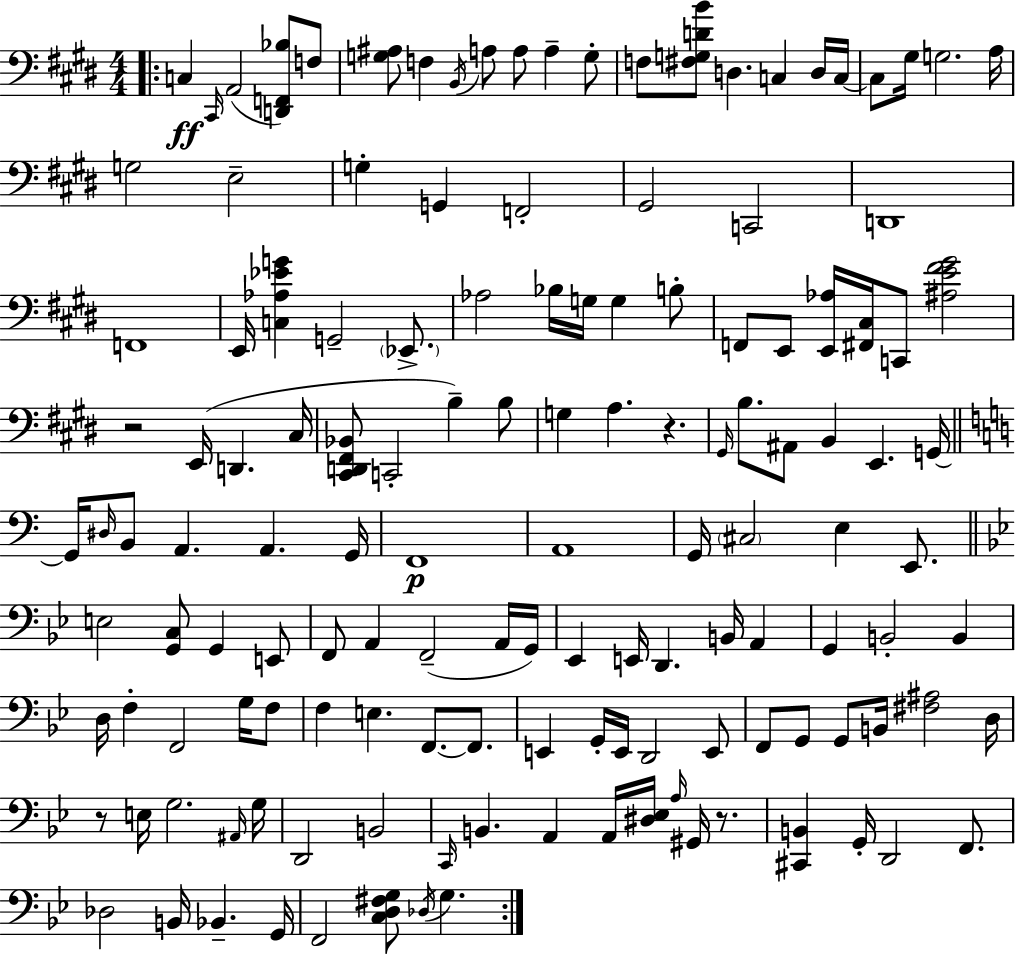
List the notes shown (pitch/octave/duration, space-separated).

C3/q {C#2/s} A2/h [D2,F2,Bb3]/e F3/e [G3,A#3]/e F3/q {B2/s} A3/e A3/e A3/q G3/e F3/e [F#3,G3,D4,B4]/e D3/q. C3/q D3/s C3/s C3/e G#3/s G3/h. A3/s G3/h E3/h G3/q G2/q F2/h G#2/h C2/h D2/w F2/w E2/s [C3,Ab3,Eb4,G4]/q G2/h Eb2/e. Ab3/h Bb3/s G3/s G3/q B3/e F2/e E2/e [E2,Ab3]/s [F#2,C#3]/s C2/e [A#3,E4,F#4,G#4]/h R/h E2/s D2/q. C#3/s [C#2,D2,F#2,Bb2]/e C2/h B3/q B3/e G3/q A3/q. R/q. {G#2/s} B3/e. A#2/e B2/q E2/q. G2/s G2/s {D#3/s} B2/e A2/q. A2/q. G2/s F2/w A2/w G2/s C#3/h E3/q E2/e. E3/h [G2,C3]/e G2/q E2/e F2/e A2/q F2/h A2/s G2/s Eb2/q E2/s D2/q. B2/s A2/q G2/q B2/h B2/q D3/s F3/q F2/h G3/s F3/e F3/q E3/q. F2/e. F2/e. E2/q G2/s E2/s D2/h E2/e F2/e G2/e G2/e B2/s [F#3,A#3]/h D3/s R/e E3/s G3/h. {A#2/s} G3/s D2/h B2/h {C2/s} B2/q. A2/q A2/s [D#3,Eb3]/s {A3/s} G#2/s R/e. [C#2,B2]/q G2/s D2/h F2/e. Db3/h B2/s Bb2/q. G2/s F2/h [C3,D3,F#3,G3]/e {Db3/s} G3/q.